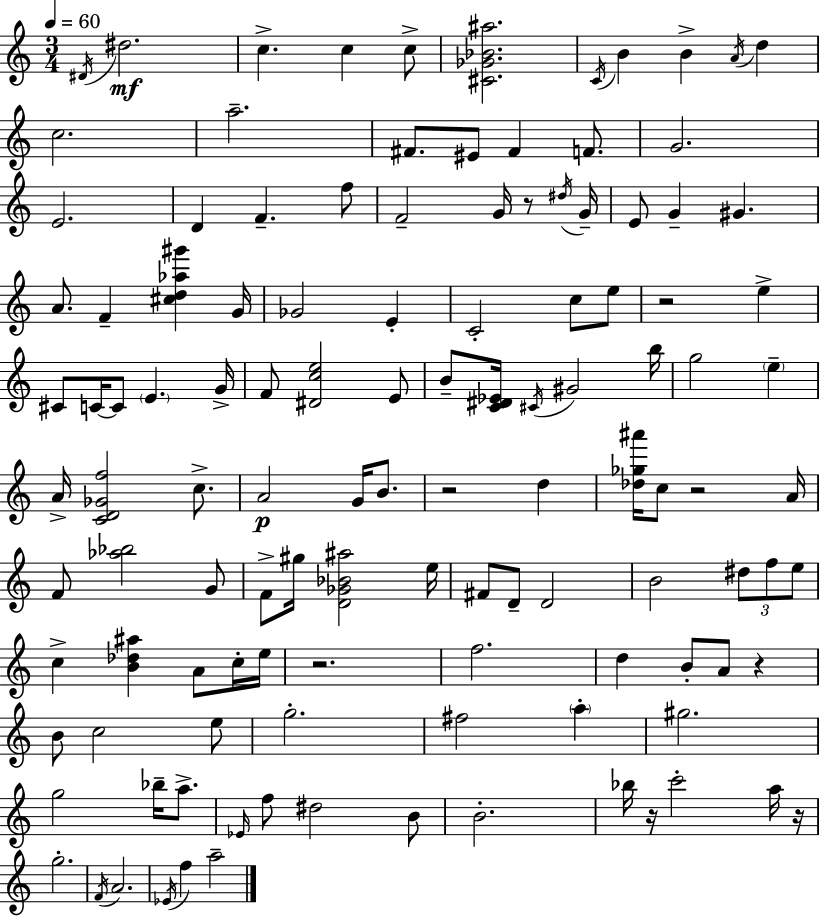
X:1
T:
M:3/4
L:1/8
Q:1/4=60
K:Am
{/^D/2} !mf!^d6 | !accent!c3 c2 !accent!c | [^C_G_B^a]6 | {/C/2} B2 !accent!B2 {/A/2} d2 |
c6 | !tenuto!a6 | ^F3/2 ^E ^F2 =F3/2 | G6 |
E6 | D2 !tenuto!F3 f | !tenuto!F4 G/2 z {/^d/2} !tenuto!G/2 | E !tenuto!G2 ^G3 |
A3/2 !tenuto!F2 [^cd_a^g']2 =G/2 | _G4 .E2 | .C4 c e | z4 !accent!e2 |
^C =C/2- =C E3 !accent!G/2 | F [^Dce]4 E | !tenuto!B [C^D_E]/2 {/^C/2} ^G4 b/2 | g4 !tenuto!e2 |
!accent!A/2 [CD_Gf]4 !accent!c3/2 | !p!A4 G/2 B3/2 | z4 d2 | [_d_g^a']/2 c z4 =A/2 |
F [_a_b]4 G | !accent!F ^g/2 [D_G_B^a]4 e/2 | ^F !tenuto!D D4 | B4 (3^d f e |
!accent!c2 [B_d^a]2 =A .c/2 e/2 | z6 | f6 | d2 .B A z2 |
B c4 e | .g6 | ^f4 .a2 | ^g6 |
g4 !tenuto!_b/2 !accent!a3/2 | {_E/2} f ^d4 B | .B6 | _b/2 z/2 .c'4 a/2 z/2 |
.g6 | {/F/2} A6 | {/_E/2} f2 !tenuto!a4 |]